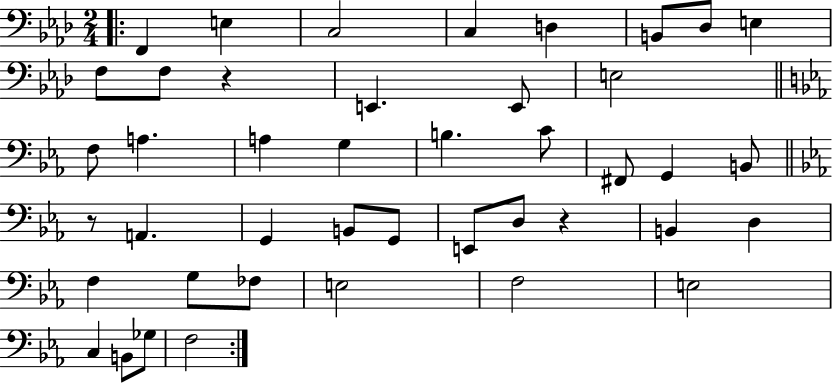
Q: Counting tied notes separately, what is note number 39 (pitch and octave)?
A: Gb3